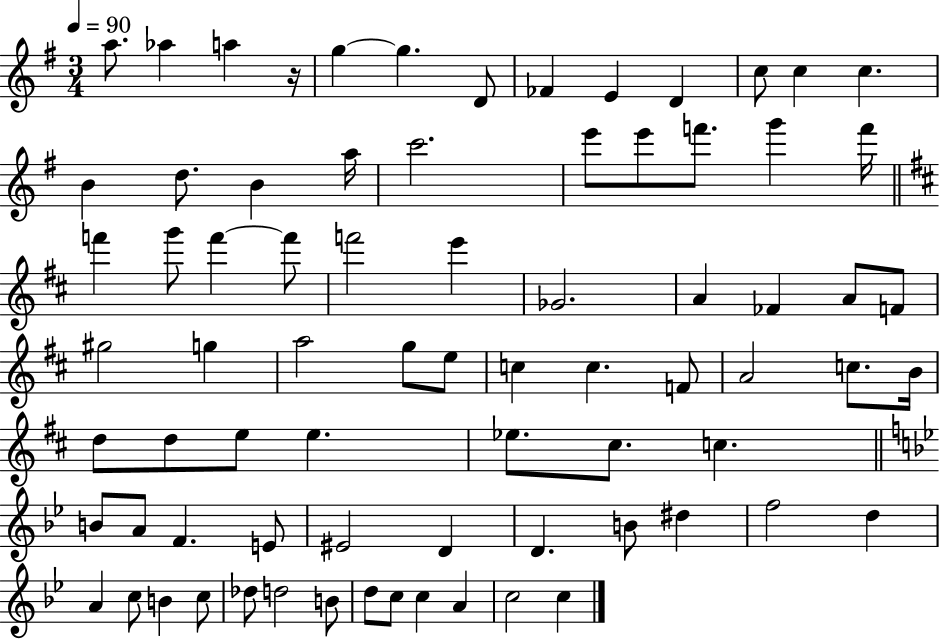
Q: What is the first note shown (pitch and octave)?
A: A5